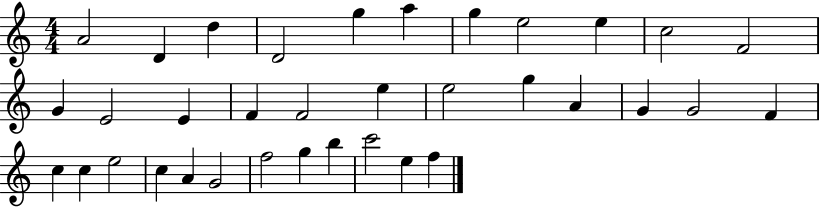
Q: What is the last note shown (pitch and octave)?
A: F5